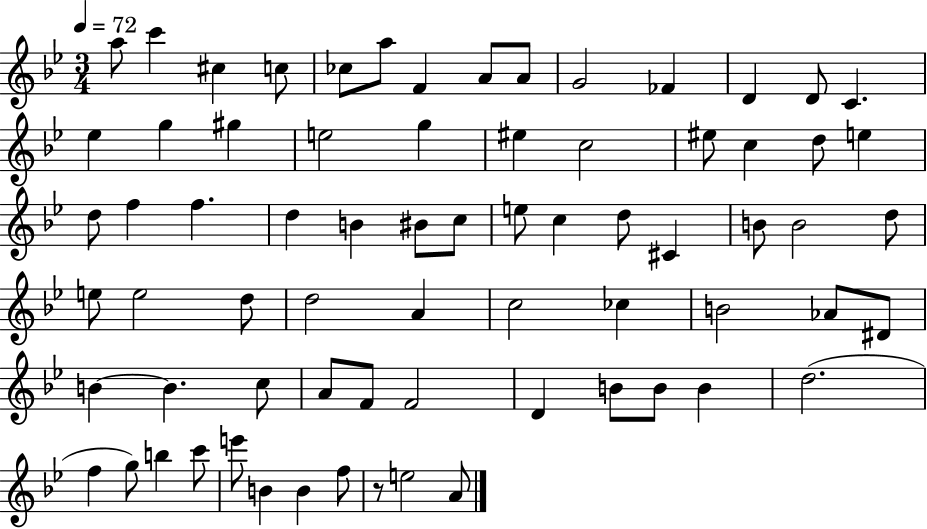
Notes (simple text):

A5/e C6/q C#5/q C5/e Cb5/e A5/e F4/q A4/e A4/e G4/h Fb4/q D4/q D4/e C4/q. Eb5/q G5/q G#5/q E5/h G5/q E#5/q C5/h E#5/e C5/q D5/e E5/q D5/e F5/q F5/q. D5/q B4/q B#4/e C5/e E5/e C5/q D5/e C#4/q B4/e B4/h D5/e E5/e E5/h D5/e D5/h A4/q C5/h Cb5/q B4/h Ab4/e D#4/e B4/q B4/q. C5/e A4/e F4/e F4/h D4/q B4/e B4/e B4/q D5/h. F5/q G5/e B5/q C6/e E6/e B4/q B4/q F5/e R/e E5/h A4/e